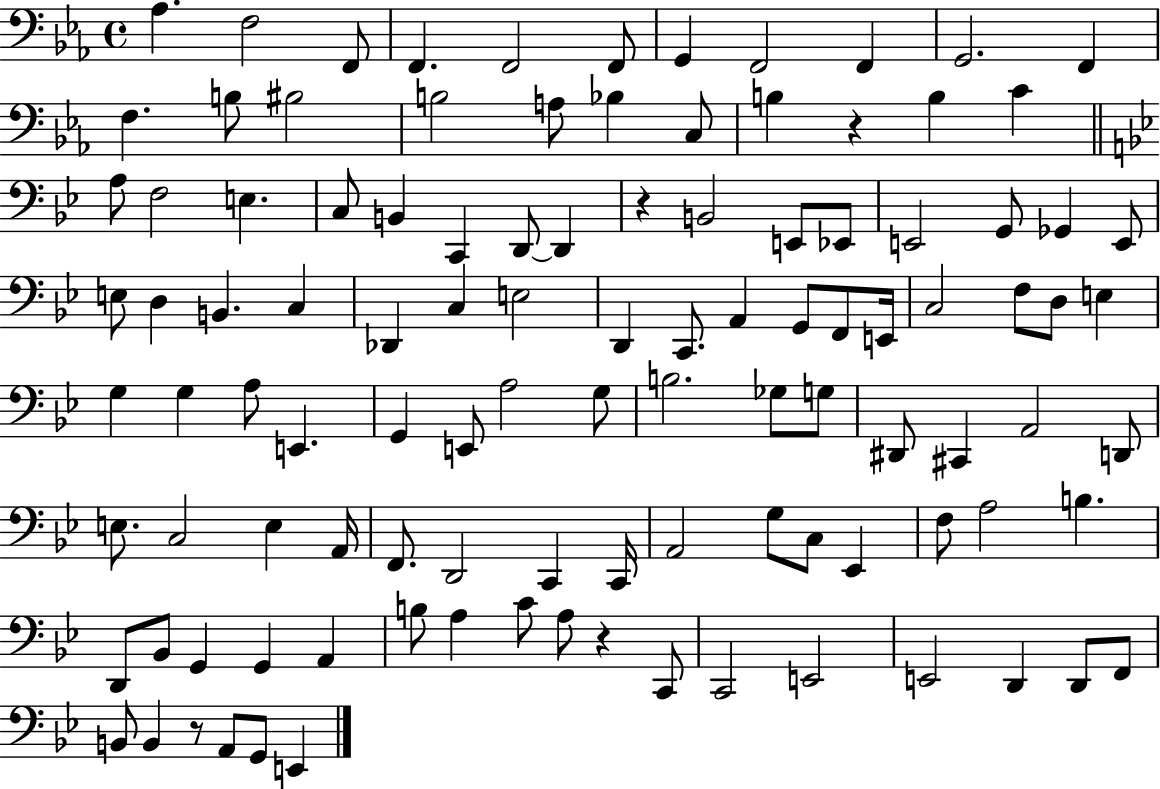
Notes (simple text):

Ab3/q. F3/h F2/e F2/q. F2/h F2/e G2/q F2/h F2/q G2/h. F2/q F3/q. B3/e B#3/h B3/h A3/e Bb3/q C3/e B3/q R/q B3/q C4/q A3/e F3/h E3/q. C3/e B2/q C2/q D2/e D2/q R/q B2/h E2/e Eb2/e E2/h G2/e Gb2/q E2/e E3/e D3/q B2/q. C3/q Db2/q C3/q E3/h D2/q C2/e. A2/q G2/e F2/e E2/s C3/h F3/e D3/e E3/q G3/q G3/q A3/e E2/q. G2/q E2/e A3/h G3/e B3/h. Gb3/e G3/e D#2/e C#2/q A2/h D2/e E3/e. C3/h E3/q A2/s F2/e. D2/h C2/q C2/s A2/h G3/e C3/e Eb2/q F3/e A3/h B3/q. D2/e Bb2/e G2/q G2/q A2/q B3/e A3/q C4/e A3/e R/q C2/e C2/h E2/h E2/h D2/q D2/e F2/e B2/e B2/q R/e A2/e G2/e E2/q